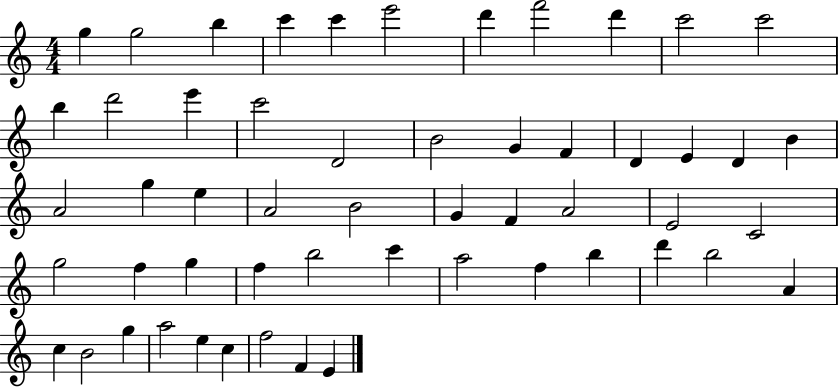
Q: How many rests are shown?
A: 0